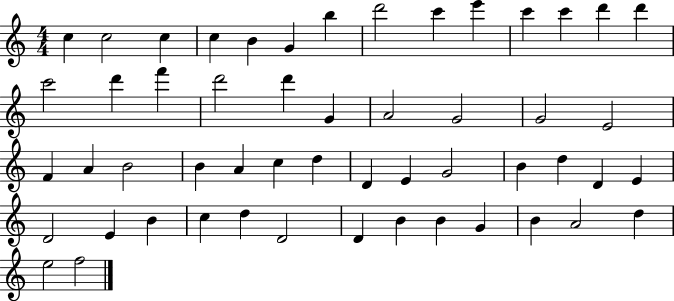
X:1
T:
M:4/4
L:1/8
K:C
c2 c4 c2 | c2 B2 G2 b2 | d'4 c'2 e'2 | c'2 c'2 d'2 d'2 |
c'4 d'2 f'2 | d'4 d'2 G2 | A4 G4 | G4 E4 |
F2 A2 B4 | B2 A2 c2 d2 | D2 E2 G4 | B2 d2 D2 E2 |
D4 E2 B2 | c2 d2 D4 | D2 B2 B2 G2 | B2 A4 d2 |
e4 f4 |]